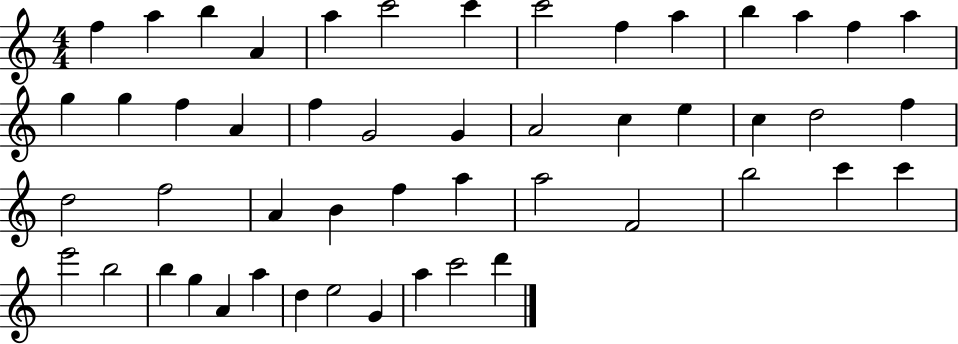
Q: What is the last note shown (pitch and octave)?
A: D6